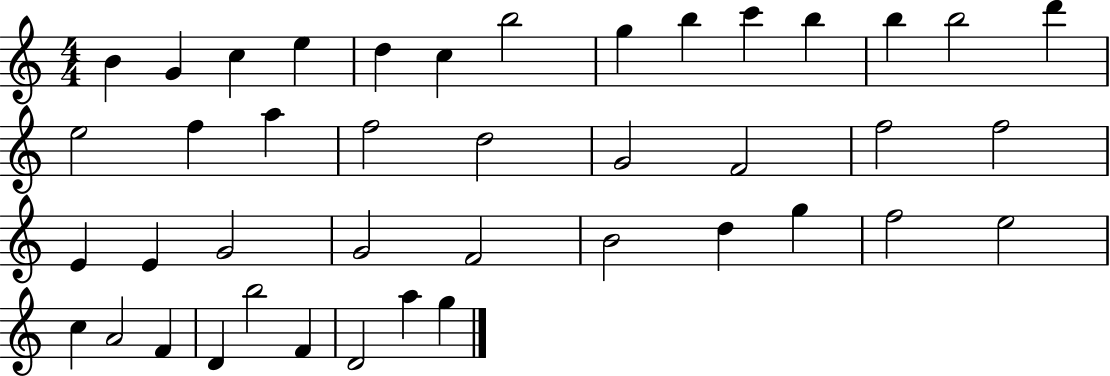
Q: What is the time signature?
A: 4/4